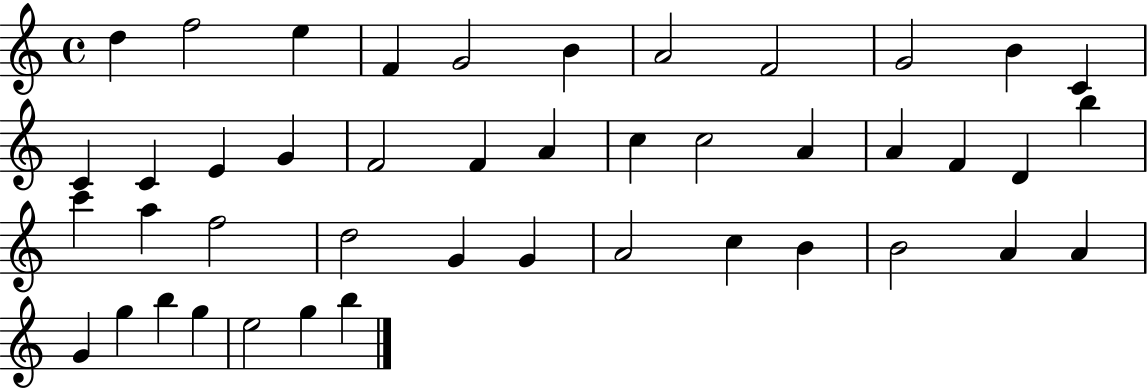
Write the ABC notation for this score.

X:1
T:
M:C
L:1/8
K:C
d2 f4 e2 | F2 G4 B2 | A4 F4 | G4 B2 C2 |
C2 C2 E2 G2 | F4 F2 A2 | c2 c4 A2 | A2 F2 D2 b2 |
c'2 a2 f4 | d4 G2 G2 | A4 c2 B2 | B4 A2 A2 |
G2 g2 b2 g2 | e4 g2 b2 |]